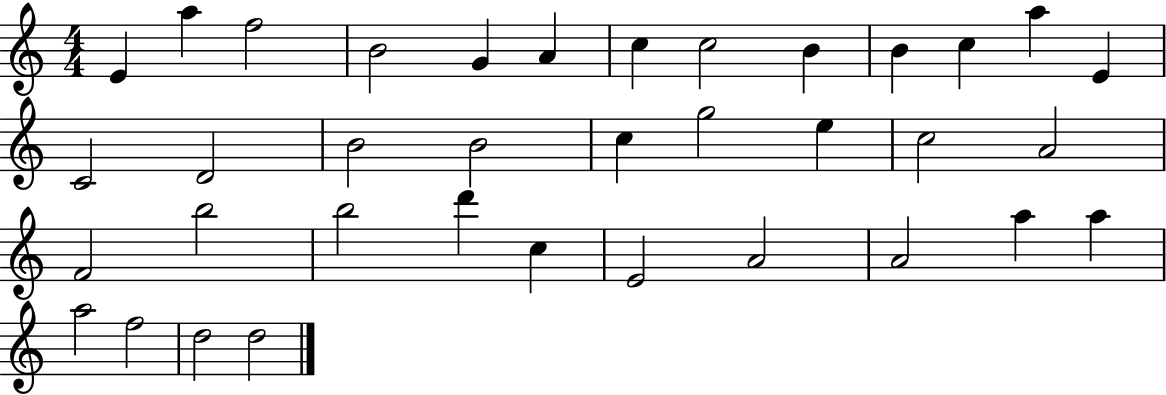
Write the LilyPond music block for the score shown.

{
  \clef treble
  \numericTimeSignature
  \time 4/4
  \key c \major
  e'4 a''4 f''2 | b'2 g'4 a'4 | c''4 c''2 b'4 | b'4 c''4 a''4 e'4 | \break c'2 d'2 | b'2 b'2 | c''4 g''2 e''4 | c''2 a'2 | \break f'2 b''2 | b''2 d'''4 c''4 | e'2 a'2 | a'2 a''4 a''4 | \break a''2 f''2 | d''2 d''2 | \bar "|."
}